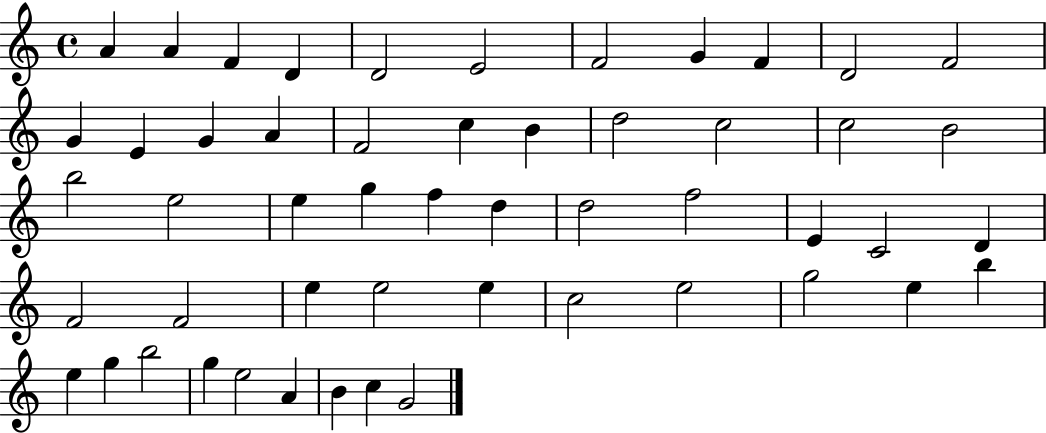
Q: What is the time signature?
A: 4/4